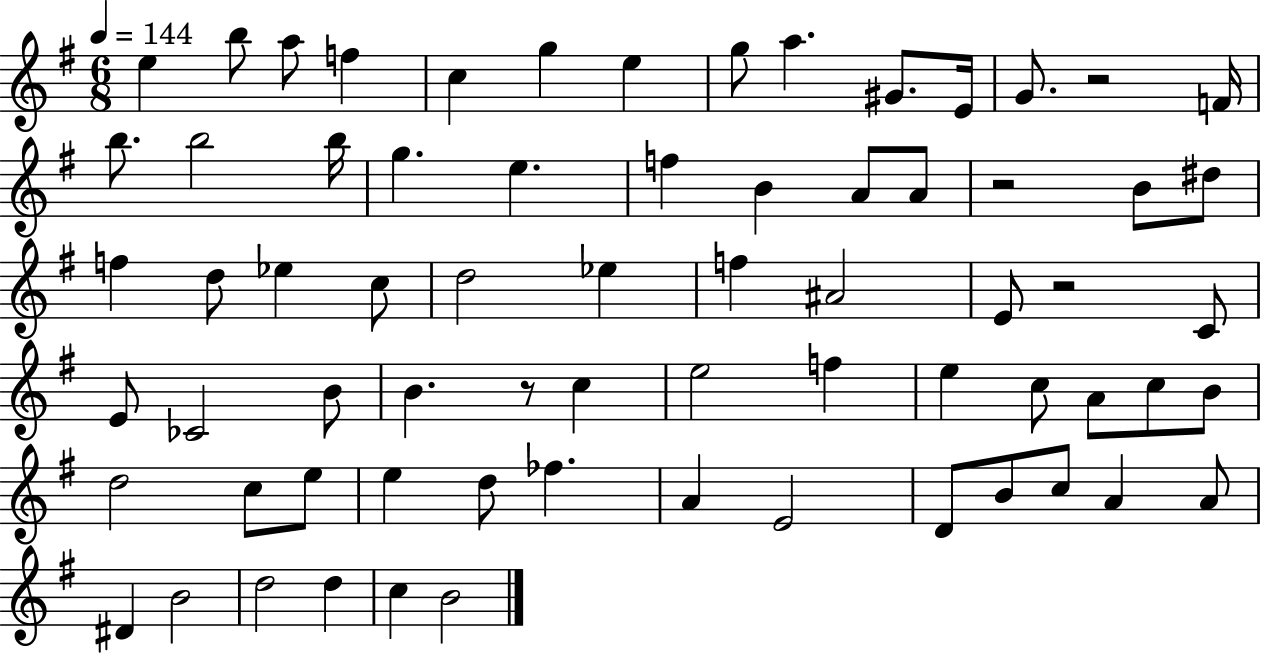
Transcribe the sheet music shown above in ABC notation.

X:1
T:
M:6/8
L:1/8
Q:1/4=144
K:G
e2 b a =f2 | c2 g2 e2 | g a3 ^G3/2 E/2 | G3/2 z4 =F/2 |
b3/2 b4 b/2 | g3 e3 | =f2 B2 A A | z4 B ^d |
=f2 d _e2 c | d4 _e2 | =f2 ^A4 | E z4 C |
E _C4 B | B3 z c2 | e4 =f2 | e2 c A c B |
d4 c e | e2 d _f3 | A2 E4 | D B c A2 A |
^D2 B4 | d4 d2 | c2 B4 |]